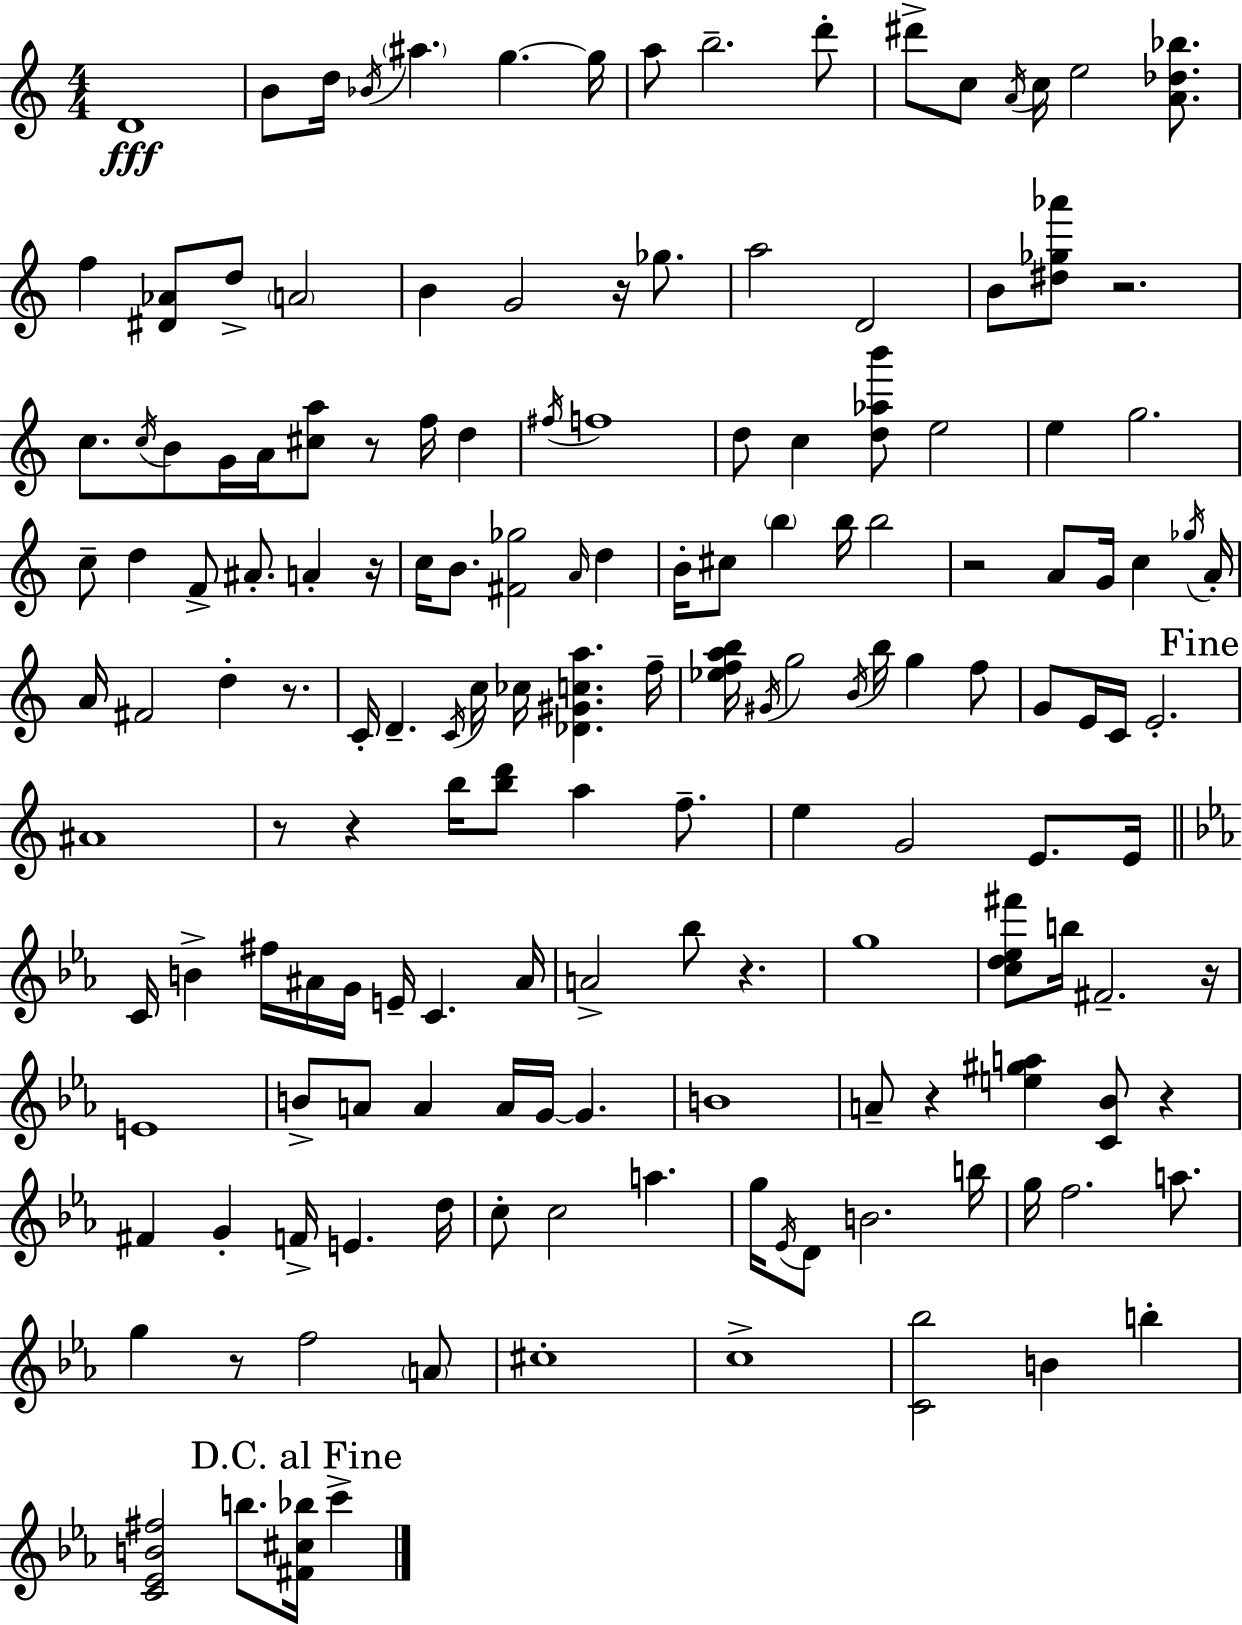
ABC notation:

X:1
T:
M:4/4
L:1/8
K:C
!fff!D8 | B d/2 {/_B/2} ^a3 g3- g/2 | a !tenuto!b6 .d' | !accent!^d' c {/A/2} c/2 e4 [A_d_b]3/2 |
f2 [^D_A] !accent!=d =A4 | B2 G4 z/2 _g3/2 | a4 D4 | B [^d_g_a'] z6 |
c3/2 {/c/2} B G/2 A/2 [^ca] z f/2 d2 | {/^f/2} =f8 | d c2 [d_ab'] e4 | e2 g6 |
!tenuto!c d2 !accent!F .^A3/2 .=A2 z/2 | c/2 B3/2 [^F_g]4 {A/2} d2 | .B/2 ^c b2 b/2 b4 | z4 A G/2 c2 {/_g/2} .A/2 |
A/2 ^F4 .d2 z3/2 | .C/2 !tenuto!D3 {/C/2} c/2 _c/2 [_D^G=ca]3 !tenuto!f/2 | [_efab]/2 {/^G/2} =g4 {/B/2} b/2 =g2 f | G E/2 C/2 .E6 "^Fine"|
^A8 | z z2 b/2 [bd'] a2 !tenuto!f3/2 | e2 G4 E3/2 E/2 ||
K:Cm
C/2 !accent!=B2 ^f/2 ^A/2 G/2 !tenuto!=E/2 C3 ^A/2 | !accent!=A4 b z3 | g8 | [cde^f'] =b/2 !tenuto!^F6 z/2 |
=E8 | !accent!=B =A =A2 =A/2 G/2- G3 | =B8 | !tenuto!=A z2 [=e^g=a]2 [CB] z2 |
^F2 .G2 !accent!=F/2 =E3 d/2 | .c c4 =a3 | g/2 {/E/2} D =B6 =b/2 | g/2 f6 =a3/2 |
g2 z f4 =A | .^c8 | !accent!c8 | [Cb]4 =B2 .=b2 |
[CE=B^f]4 =b3/2 [^F^c_b]/2 !accent!=c'2 "^D.C. al Fine"|]